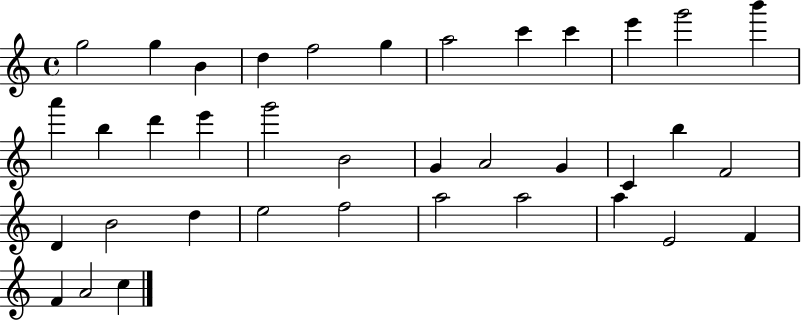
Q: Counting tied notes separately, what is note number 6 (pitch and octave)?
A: G5